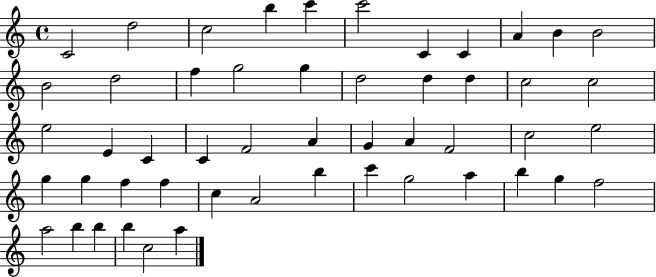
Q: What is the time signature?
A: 4/4